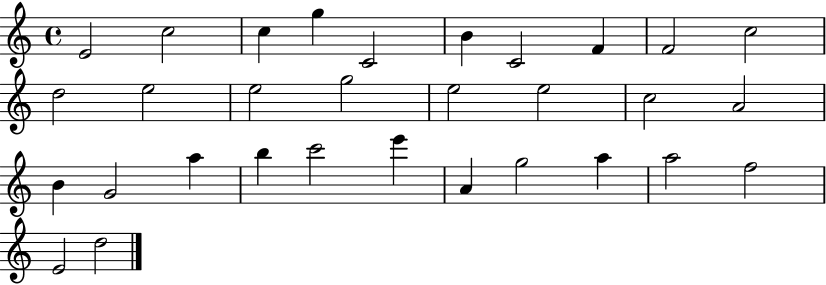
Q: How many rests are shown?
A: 0